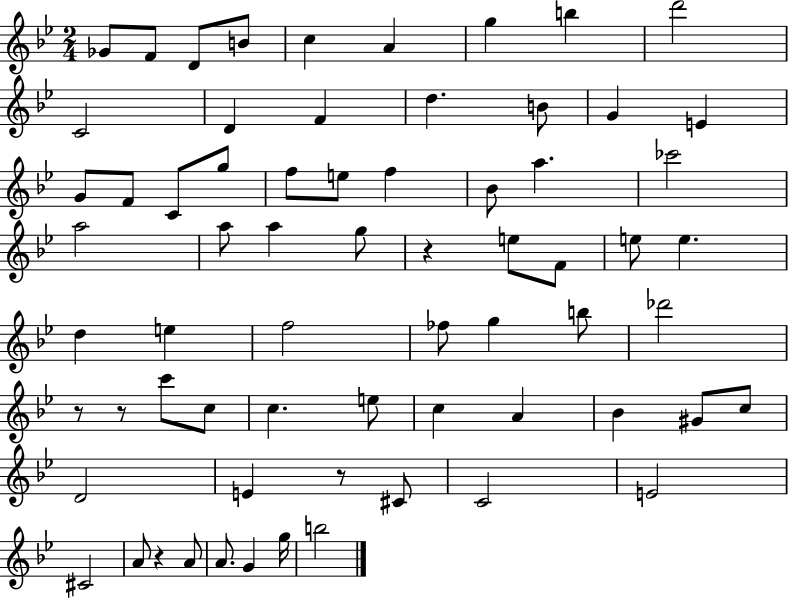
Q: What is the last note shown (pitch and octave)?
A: B5